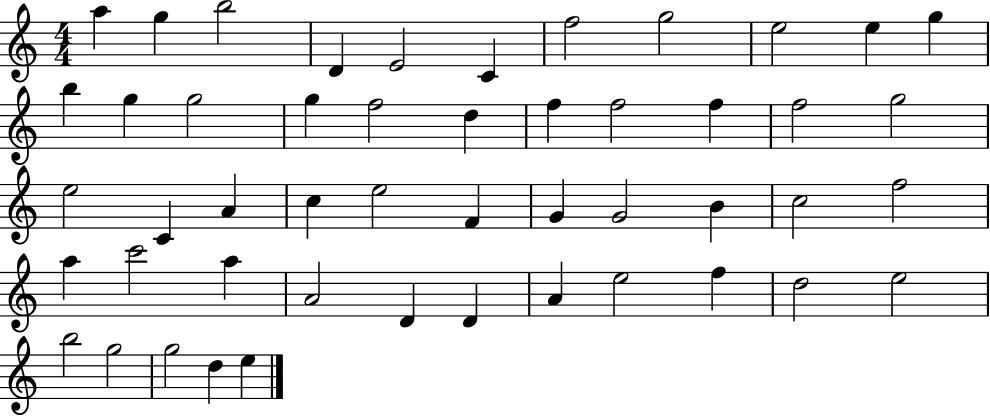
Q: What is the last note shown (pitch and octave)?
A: E5